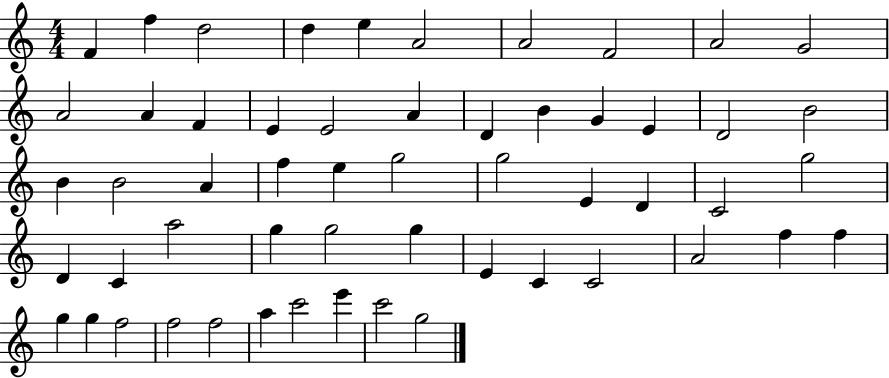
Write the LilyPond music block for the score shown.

{
  \clef treble
  \numericTimeSignature
  \time 4/4
  \key c \major
  f'4 f''4 d''2 | d''4 e''4 a'2 | a'2 f'2 | a'2 g'2 | \break a'2 a'4 f'4 | e'4 e'2 a'4 | d'4 b'4 g'4 e'4 | d'2 b'2 | \break b'4 b'2 a'4 | f''4 e''4 g''2 | g''2 e'4 d'4 | c'2 g''2 | \break d'4 c'4 a''2 | g''4 g''2 g''4 | e'4 c'4 c'2 | a'2 f''4 f''4 | \break g''4 g''4 f''2 | f''2 f''2 | a''4 c'''2 e'''4 | c'''2 g''2 | \break \bar "|."
}